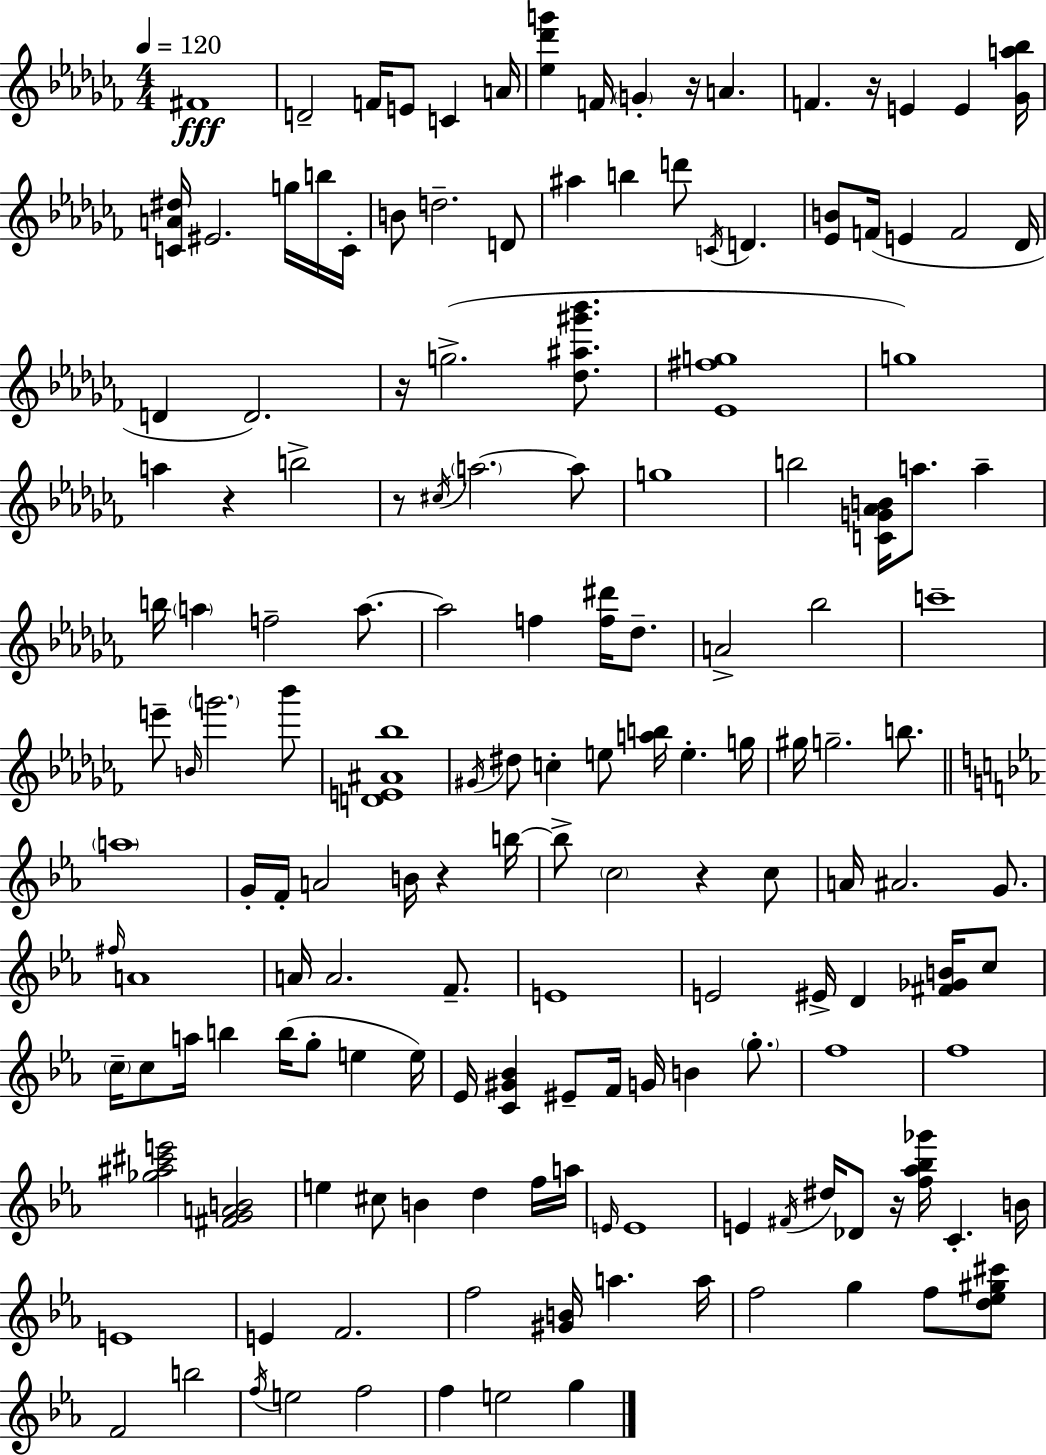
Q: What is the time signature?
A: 4/4